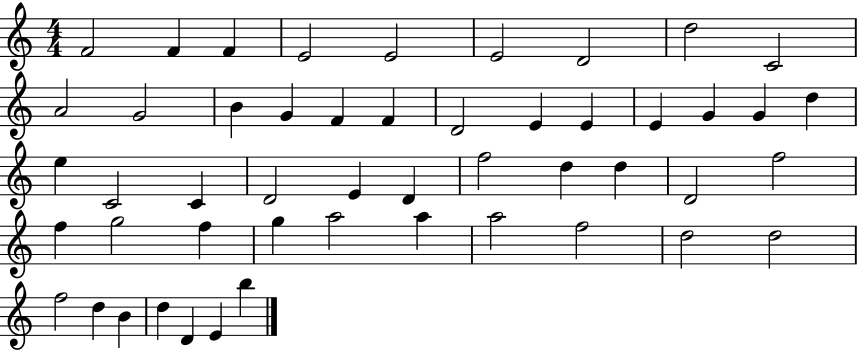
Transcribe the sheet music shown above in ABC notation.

X:1
T:
M:4/4
L:1/8
K:C
F4 F2 F2 | E4 E4 | E4 D4 | d4 C4 |
A4 G4 | B2 G2 F2 F2 | D4 E2 E2 | E2 G2 G2 d2 |
e2 C4 C2 | D4 E2 D2 | f4 d2 d2 | D4 f4 |
f2 g4 f2 | g2 a4 a2 | a4 f4 | d4 d4 |
f4 d2 B2 | d2 D2 E2 b2 |]